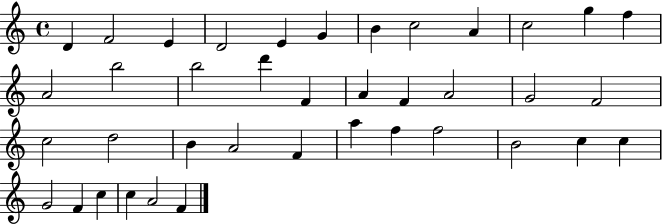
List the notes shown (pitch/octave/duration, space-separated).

D4/q F4/h E4/q D4/h E4/q G4/q B4/q C5/h A4/q C5/h G5/q F5/q A4/h B5/h B5/h D6/q F4/q A4/q F4/q A4/h G4/h F4/h C5/h D5/h B4/q A4/h F4/q A5/q F5/q F5/h B4/h C5/q C5/q G4/h F4/q C5/q C5/q A4/h F4/q